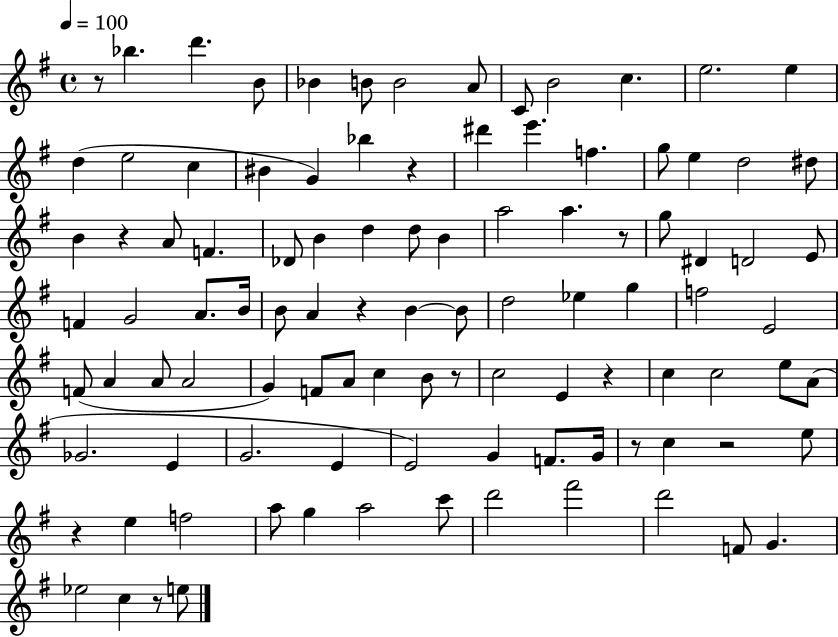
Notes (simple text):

R/e Bb5/q. D6/q. B4/e Bb4/q B4/e B4/h A4/e C4/e B4/h C5/q. E5/h. E5/q D5/q E5/h C5/q B#4/q G4/q Bb5/q R/q D#6/q E6/q. F5/q. G5/e E5/q D5/h D#5/e B4/q R/q A4/e F4/q. Db4/e B4/q D5/q D5/e B4/q A5/h A5/q. R/e G5/e D#4/q D4/h E4/e F4/q G4/h A4/e. B4/s B4/e A4/q R/q B4/q B4/e D5/h Eb5/q G5/q F5/h E4/h F4/e A4/q A4/e A4/h G4/q F4/e A4/e C5/q B4/e R/e C5/h E4/q R/q C5/q C5/h E5/e A4/e Gb4/h. E4/q G4/h. E4/q E4/h G4/q F4/e. G4/s R/e C5/q R/h E5/e R/q E5/q F5/h A5/e G5/q A5/h C6/e D6/h F#6/h D6/h F4/e G4/q. Eb5/h C5/q R/e E5/e